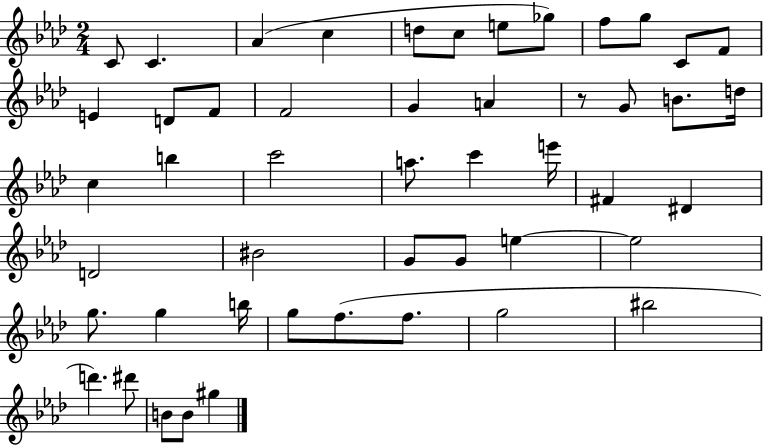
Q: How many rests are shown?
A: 1